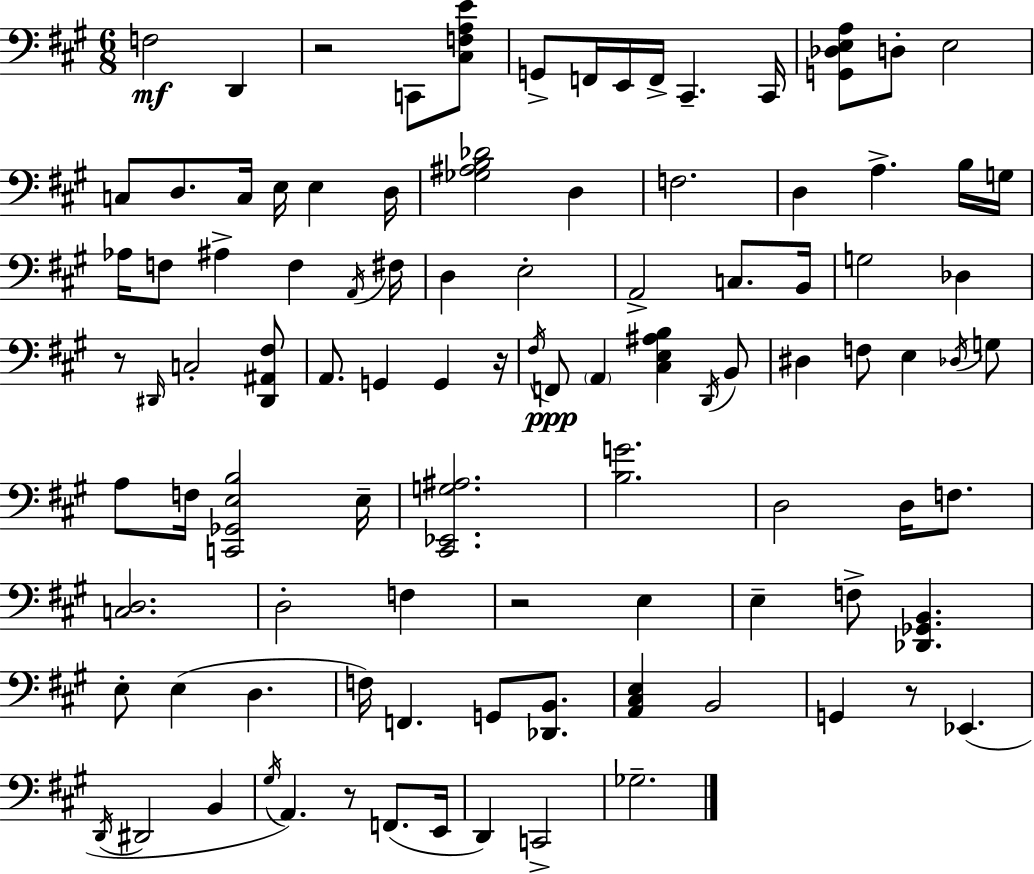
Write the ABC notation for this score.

X:1
T:
M:6/8
L:1/8
K:A clef=bass
!mf!=F,4 D,,2 | z4 =C,, [^C,=F,A,E] | !accent!=G,, =F,,/2 E,,/2 !accent!=F,,/2 !tenuto!C,,3 C,,/2 | [=G,,_D,E,A,] .=D, E,4 |
=C, D,3/2 =C,/2 E,/2 E,2 D,/2 | [_G,^A,B,_D]4 =D,2 | =F,6 | D,2 !accent!A,3 B,/2 =G,/2 |
_A,/2 =F, !accent!^A,2 =F,2 {/=A,,/2} ^F,/2 | D,2 .E,4 | !accent!A,,4 =C,3/2 B,,/2 | =G,4 _D,2 |
z {^D,,/2} .=C,4 [^D,,^A,,F,] | A,,3/2 =G,,2 =G,,2 z/2 | {/F,/2} !ppp!=F,, A,,2 [C,E,^A,B,]2 {/D,,/2} B,, | ^D,2 =F, E,2 {/_D,/2} =G, |
A, =F,/2 [=C,,_G,,E,B,]4 !tenuto!E,/2 | [C,,_E,,=G,^A,]6 | [B,=G]6 | D,4 D,/2 =F,3/2 |
[=C,D,]6 | .D,4 =F,2 | z4 E,2 | !tenuto!E,2 !accent!=F, [_D,,_G,,B,,]3 |
.E, (E,2 D,3 | =F,/2) =F,,3 =G,, [_D,,B,,]3/2 | [A,,C,E,]2 B,,4 | =G,,2 z (_E,,3 |
{/D,,/2} ^D,,4 B,,2 | {/G,/2} A,,3) z (=F,,3/2 E,,/2 | D,,2) !accent!=C,,4 | !tenuto!_G,6 |]